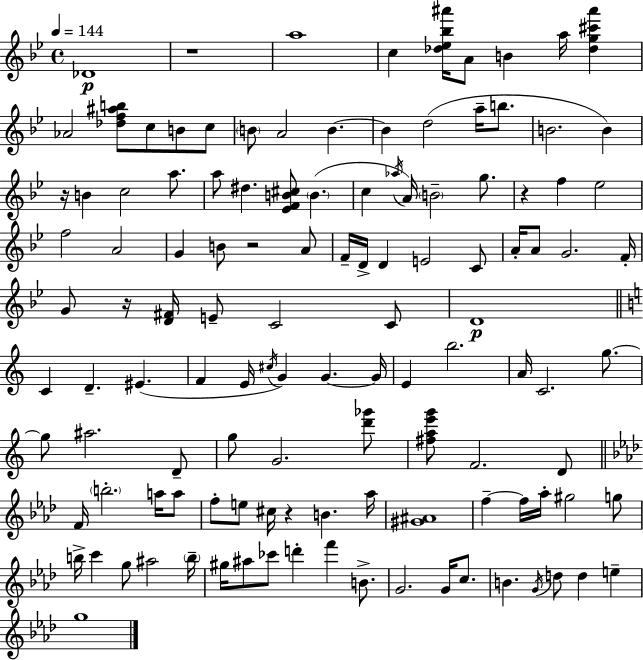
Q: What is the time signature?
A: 4/4